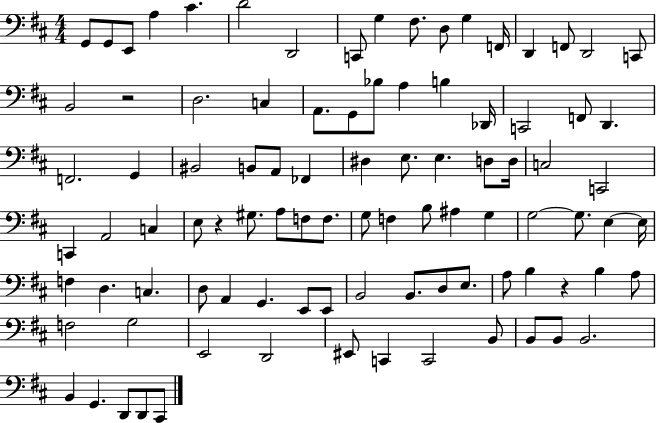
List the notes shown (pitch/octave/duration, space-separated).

G2/e G2/e E2/e A3/q C#4/q. D4/h D2/h C2/e G3/q F#3/e. D3/e G3/q F2/s D2/q F2/e D2/h C2/e B2/h R/h D3/h. C3/q A2/e. G2/e Bb3/e A3/q B3/q Db2/s C2/h F2/e D2/q. F2/h. G2/q B#2/h B2/e A2/e Fb2/q D#3/q E3/e. E3/q. D3/e D3/s C3/h C2/h C2/q A2/h C3/q E3/e R/q G#3/e. A3/e F3/e F3/e. G3/e F3/q B3/e A#3/q G3/q G3/h G3/e. E3/q E3/s F3/q D3/q. C3/q. D3/e A2/q G2/q. E2/e E2/e B2/h B2/e. D3/e E3/e. A3/e B3/q R/q B3/q A3/e F3/h G3/h E2/h D2/h E#2/e C2/q C2/h B2/e B2/e B2/e B2/h. B2/q G2/q. D2/e D2/e C#2/e